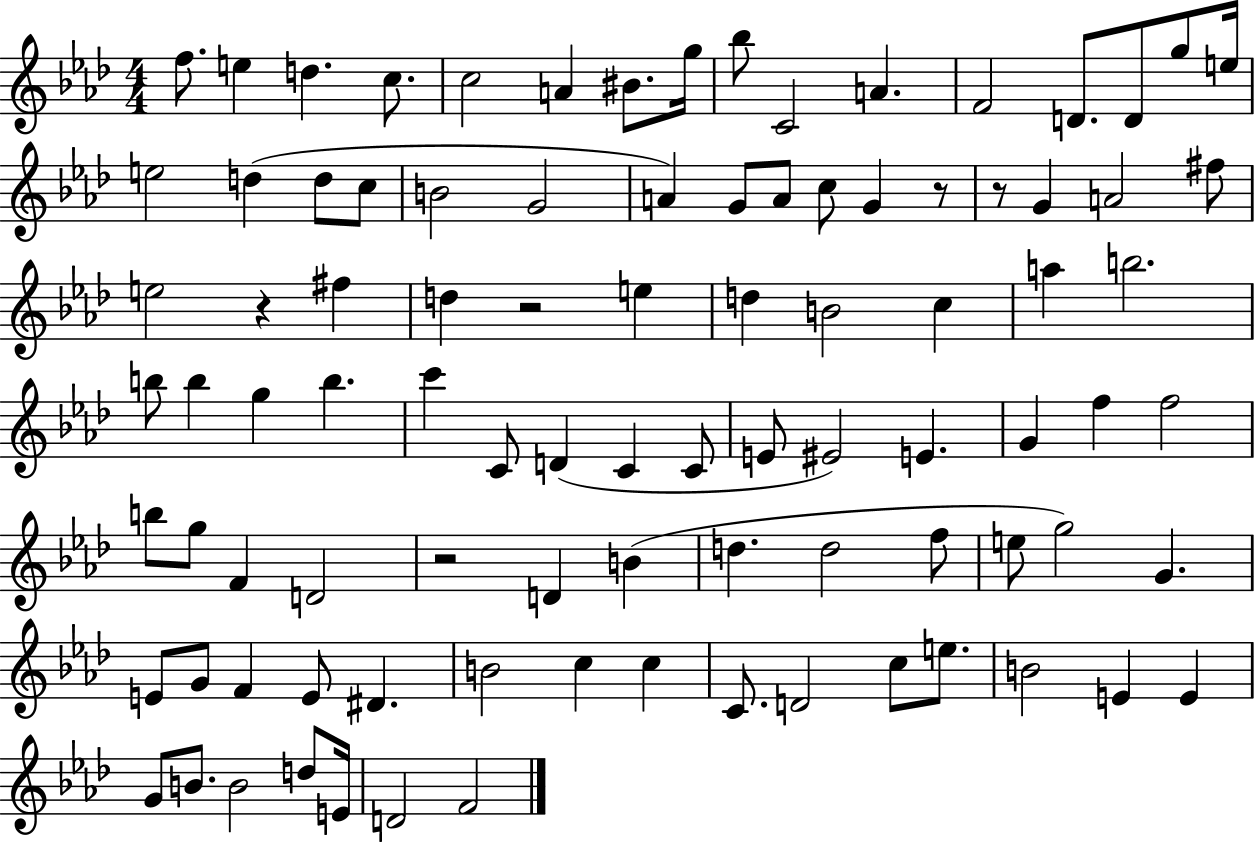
{
  \clef treble
  \numericTimeSignature
  \time 4/4
  \key aes \major
  f''8. e''4 d''4. c''8. | c''2 a'4 bis'8. g''16 | bes''8 c'2 a'4. | f'2 d'8. d'8 g''8 e''16 | \break e''2 d''4( d''8 c''8 | b'2 g'2 | a'4) g'8 a'8 c''8 g'4 r8 | r8 g'4 a'2 fis''8 | \break e''2 r4 fis''4 | d''4 r2 e''4 | d''4 b'2 c''4 | a''4 b''2. | \break b''8 b''4 g''4 b''4. | c'''4 c'8 d'4( c'4 c'8 | e'8 eis'2) e'4. | g'4 f''4 f''2 | \break b''8 g''8 f'4 d'2 | r2 d'4 b'4( | d''4. d''2 f''8 | e''8 g''2) g'4. | \break e'8 g'8 f'4 e'8 dis'4. | b'2 c''4 c''4 | c'8. d'2 c''8 e''8. | b'2 e'4 e'4 | \break g'8 b'8. b'2 d''8 e'16 | d'2 f'2 | \bar "|."
}